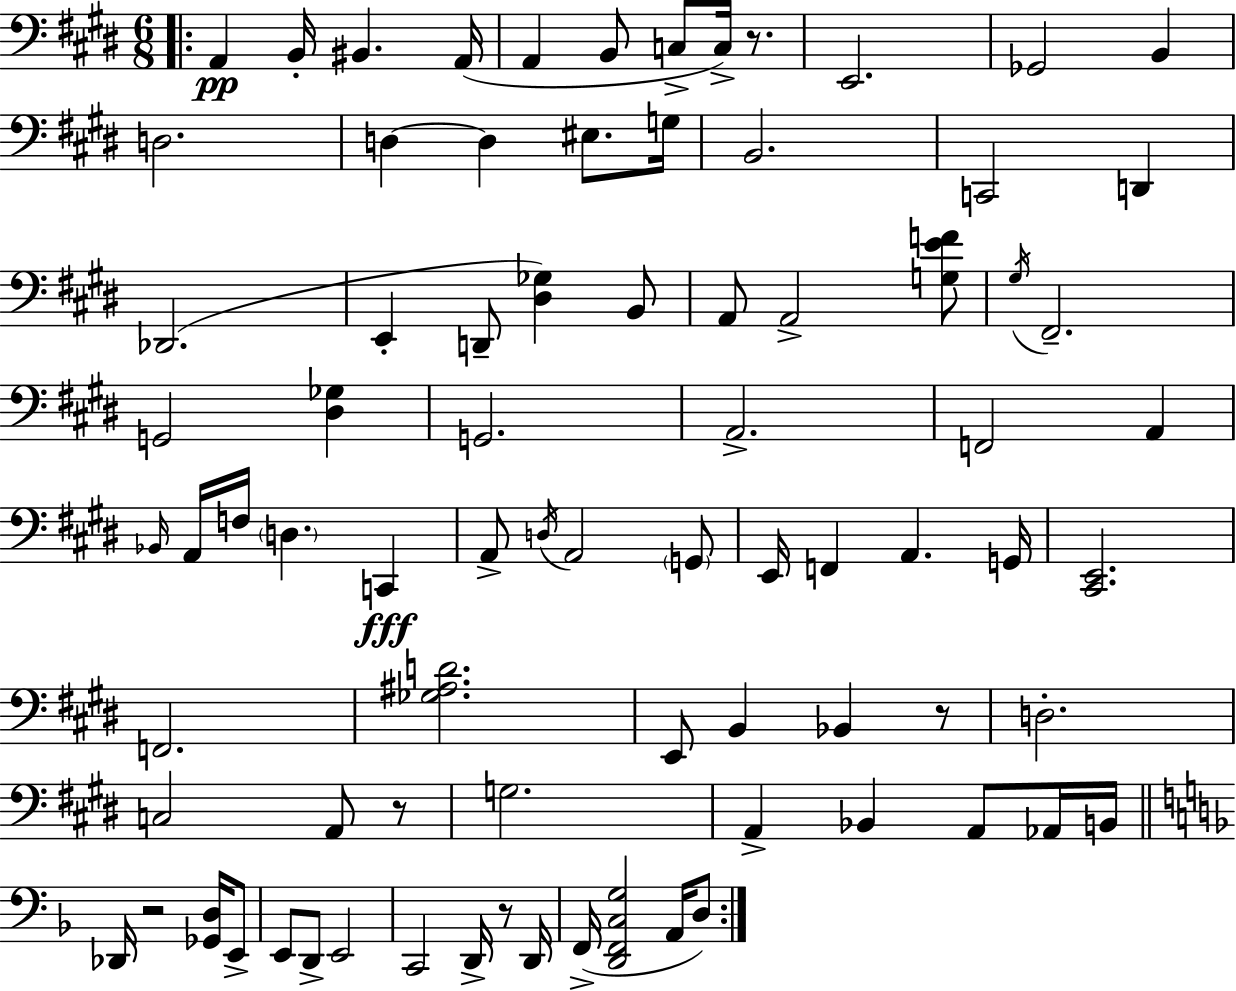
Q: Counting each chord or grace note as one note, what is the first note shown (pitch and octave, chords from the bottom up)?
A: A2